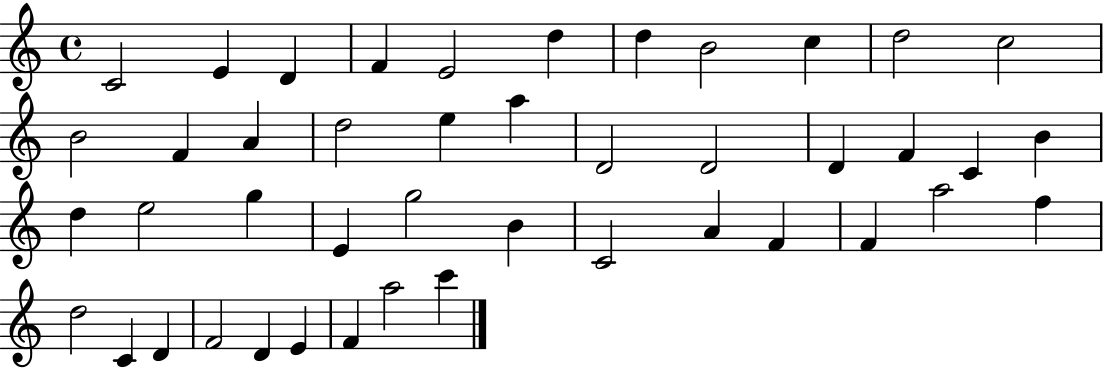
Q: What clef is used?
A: treble